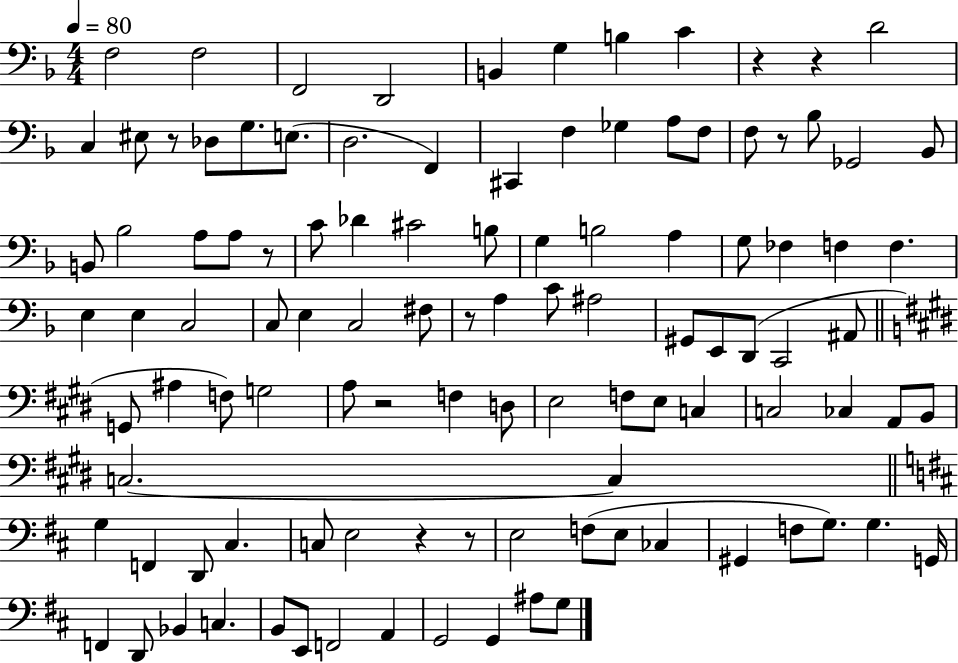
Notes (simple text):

F3/h F3/h F2/h D2/h B2/q G3/q B3/q C4/q R/q R/q D4/h C3/q E#3/e R/e Db3/e G3/e. E3/e. D3/h. F2/q C#2/q F3/q Gb3/q A3/e F3/e F3/e R/e Bb3/e Gb2/h Bb2/e B2/e Bb3/h A3/e A3/e R/e C4/e Db4/q C#4/h B3/e G3/q B3/h A3/q G3/e Fb3/q F3/q F3/q. E3/q E3/q C3/h C3/e E3/q C3/h F#3/e R/e A3/q C4/e A#3/h G#2/e E2/e D2/e C2/h A#2/e G2/e A#3/q F3/e G3/h A3/e R/h F3/q D3/e E3/h F3/e E3/e C3/q C3/h Cb3/q A2/e B2/e C3/h. C3/q G3/q F2/q D2/e C#3/q. C3/e E3/h R/q R/e E3/h F3/e E3/e Cb3/q G#2/q F3/e G3/e. G3/q. G2/s F2/q D2/e Bb2/q C3/q. B2/e E2/e F2/h A2/q G2/h G2/q A#3/e G3/e